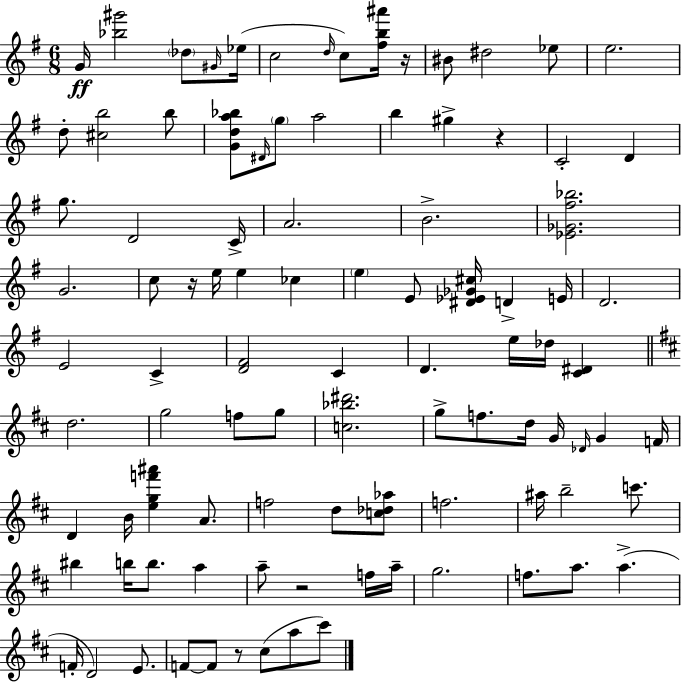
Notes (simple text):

G4/s [Bb5,G#6]/h Db5/e {G#4/s} Eb5/s C5/h {D5/s} C5/e [F#5,B5,A#6]/s R/s B#4/e D#5/h Eb5/e E5/h. D5/e [C#5,B5]/h B5/e [G4,D5,A5,Bb5]/e {D#4/s} G5/e A5/h B5/q G#5/q R/q C4/h D4/q G5/e. D4/h C4/s A4/h. B4/h. [Eb4,Gb4,F#5,Bb5]/h. G4/h. C5/e R/s E5/s E5/q Cb5/q E5/q E4/e [D#4,Eb4,Gb4,C#5]/s D4/q E4/s D4/h. E4/h C4/q [D4,F#4]/h C4/q D4/q. E5/s Db5/s [C4,D#4]/q D5/h. G5/h F5/e G5/e [C5,Bb5,D#6]/h. G5/e F5/e. D5/s G4/s {Db4/s} G4/q F4/s D4/q B4/s [E5,G5,F6,A#6]/q A4/e. F5/h D5/e [C5,Db5,Ab5]/e F5/h. A#5/s B5/h C6/e. B#5/q B5/s B5/e. A5/q A5/e R/h F5/s A5/s G5/h. F5/e. A5/e. A5/q. F4/s D4/h E4/e. F4/e F4/e R/e C#5/e A5/e C#6/e